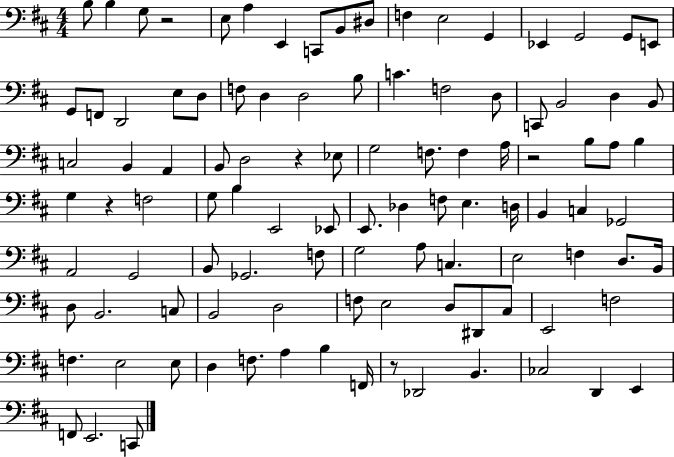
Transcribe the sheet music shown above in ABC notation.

X:1
T:
M:4/4
L:1/8
K:D clef=bass
B, B,2 G, z4 | E, A,2 E,,2 =C,, B,, ^D, | =F,2 E,4 G,,2 | _E,,2 G,,4 G,, =E,, |
G,, =F,, D,,4 E, D, | =F, D,2 D,4 B, | =C3 =F,4 D, | =C,, B,,4 D,2 B,, |
=C,4 B,,2 A,,2 | B,, D,4 z2 _E, | G,4 =F,3/2 =F,2 A,/2 | z4 B, A, B,2 |
G,2 z2 =F,4 | G, B,2 E,,4 _E,, | E,,3/2 _D,2 =F, E,3 =D,/2 | B,,2 =C,2 _G,,4 |
A,,4 G,,4 | B,, _G,,6 =F, | G,4 A, =C,3 | E,4 =F,2 D,3/2 B,,/2 |
D, B,,6 =C, | B,,4 D,4 | =F, E,4 D, ^D,, C, | E,,4 =F,4 |
=F,3 E,4 E, | D,2 =F,3/2 A,2 B,2 =F,,/2 | z _D,,4 B,,3 | _C,4 D,,2 E,,2 |
=F,, E,,6 =C,, |]